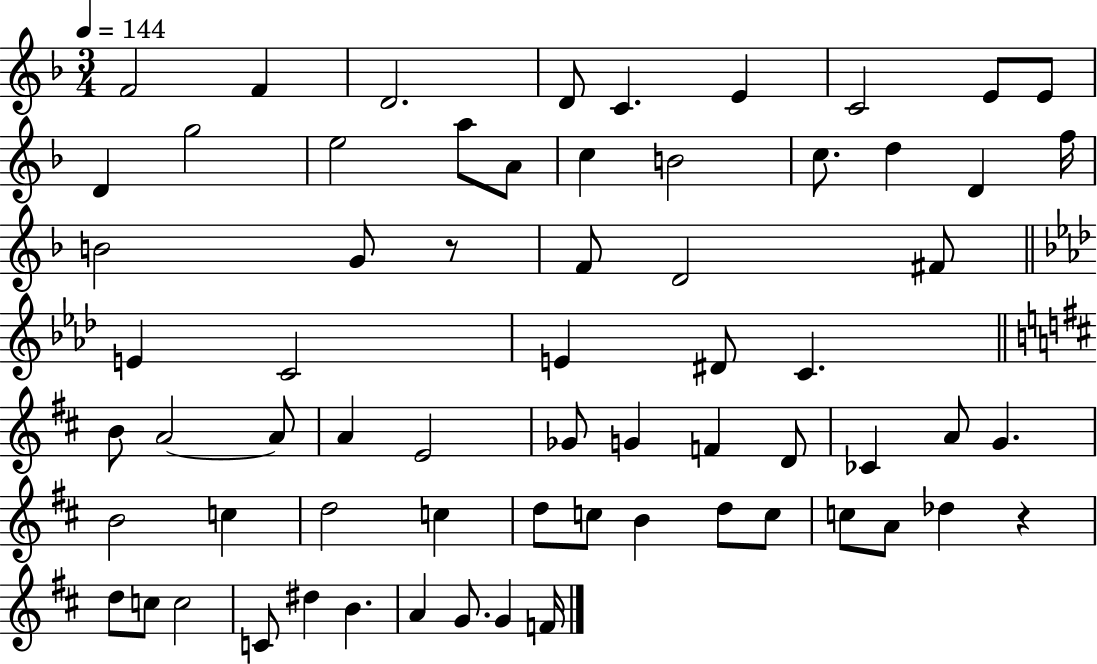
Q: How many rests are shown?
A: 2